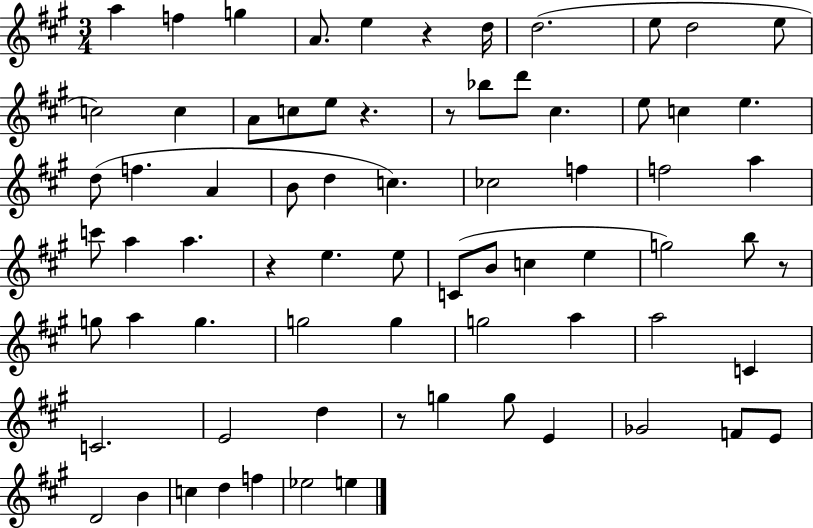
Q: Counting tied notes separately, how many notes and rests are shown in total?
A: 73